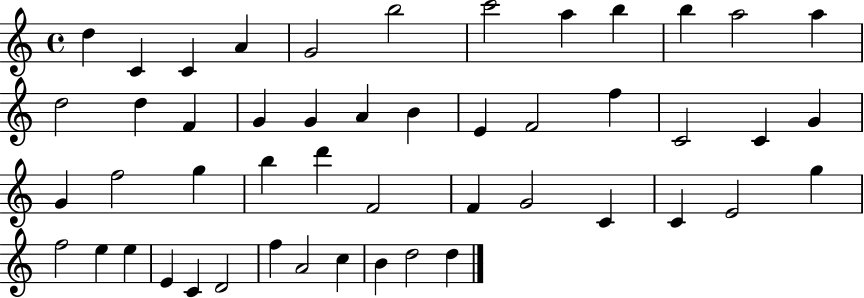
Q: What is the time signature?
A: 4/4